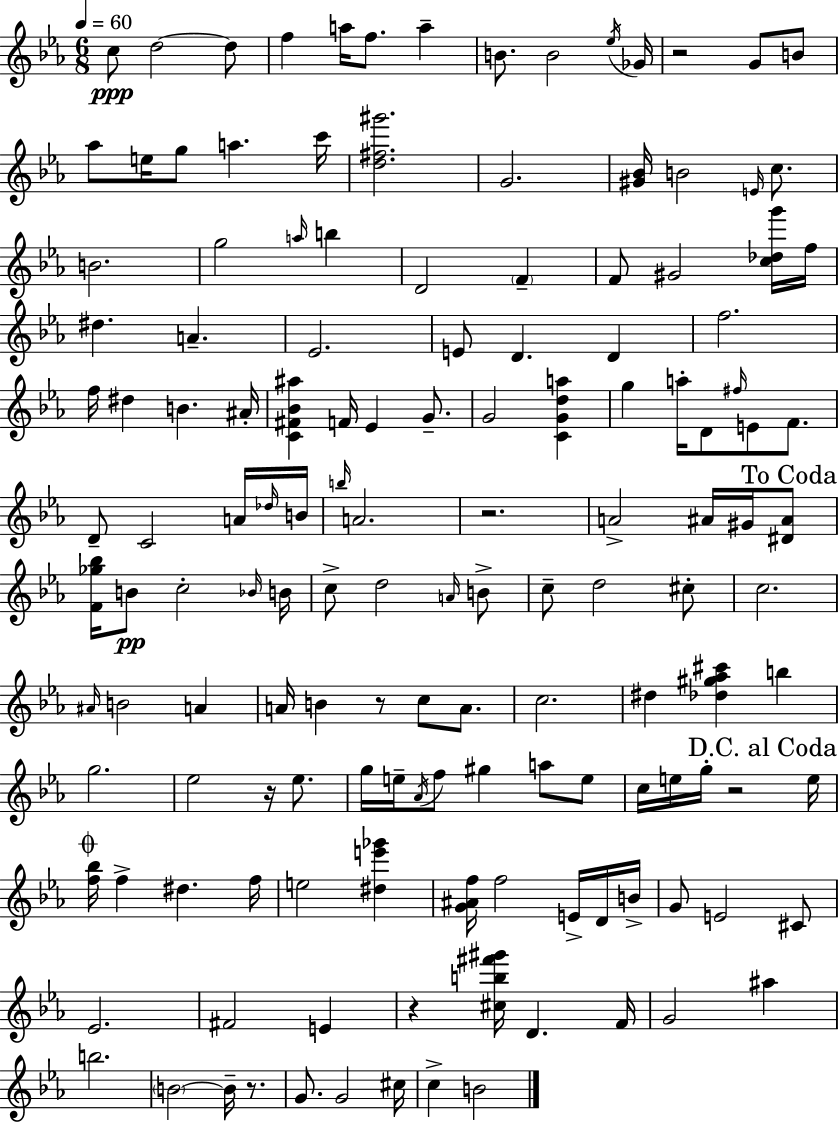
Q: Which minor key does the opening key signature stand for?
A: C minor